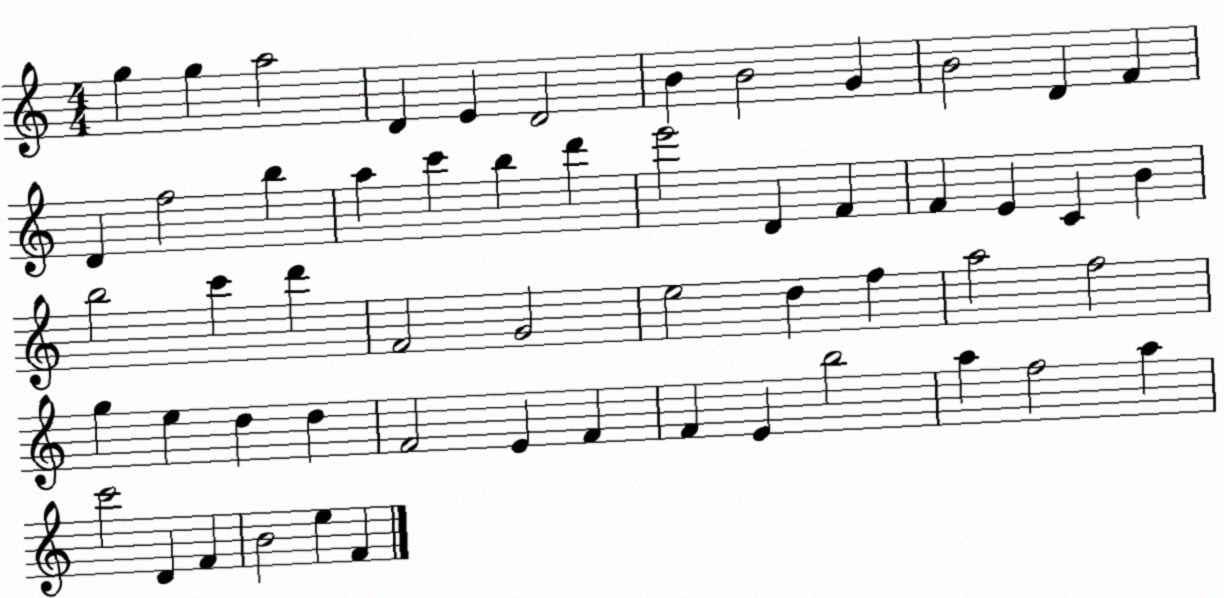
X:1
T:
M:4/4
L:1/8
K:C
g2 g2 a4 | D2 E2 D4 | B2 B4 G2 | B4 D2 F2 |
D2 f4 b2 | a2 c'2 b2 d'2 | e'4 D2 F2 | F2 E2 C2 B2 |
b4 c'2 d'2 | F4 G4 | e4 d2 f2 | a4 f4 |
g2 e2 d2 d2 | F4 E2 F2 | F2 E2 b4 | a2 f4 a2 |
c'4 D2 F2 | B4 e2 F2 |]